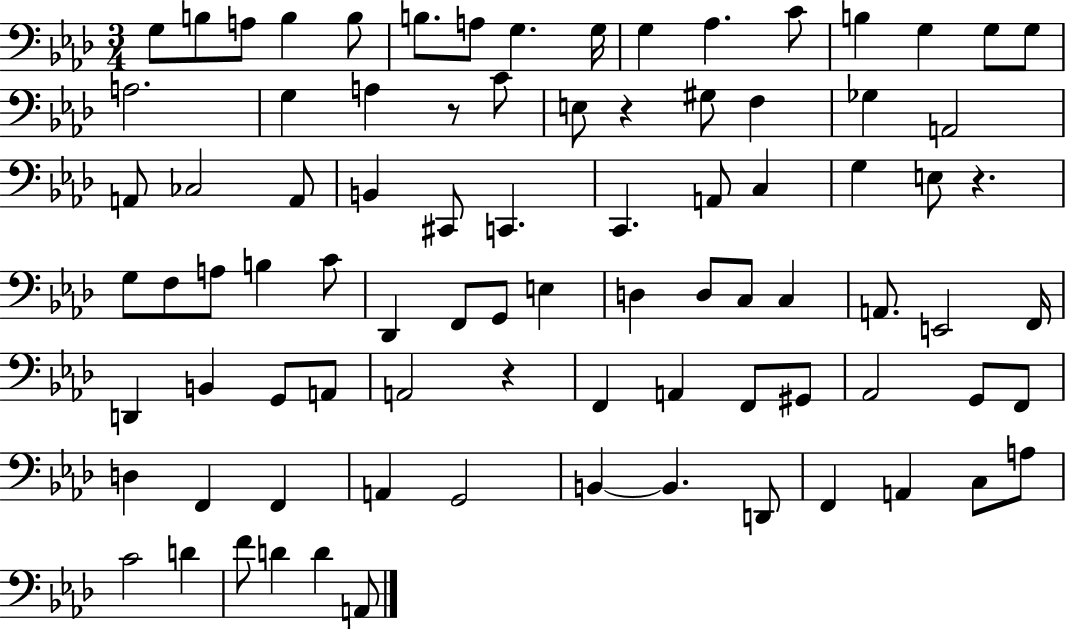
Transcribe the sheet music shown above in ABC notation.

X:1
T:
M:3/4
L:1/8
K:Ab clef=bass
G, =B, =A, =B,2 =B, | =B,3/2 =A, G,3 G,/2 | G,2 A,3 C | =B,2 G,2 G, G, |
=A,6 | G,2 =A,2 z C | =E, z2 ^G, F,2 | _G,2 =A,,4 |
=A,, _C,4 =A,, | =B,,2 ^C,, =C,,3 | C,,3 =A,, C,2 | G,2 =E, z3 |
G, F, =A, =B,2 C | D,,2 F,, G,, =E,2 | =D,2 =D, C, C,2 | =A,,3/2 =E,,4 F,,/2 |
=D,,2 =B,,2 G,, =A,, | =A,,4 z2 | F,,2 =A,,2 F,, ^G,, | A,,4 G,, F,, |
=D,2 F,,2 F,,2 | =A,,2 G,,4 | =B,,2- =B,,3 =D,, | F,,2 =A,,2 C, =A, |
C4 =D2 | F =D2 =D2 =A,, |]